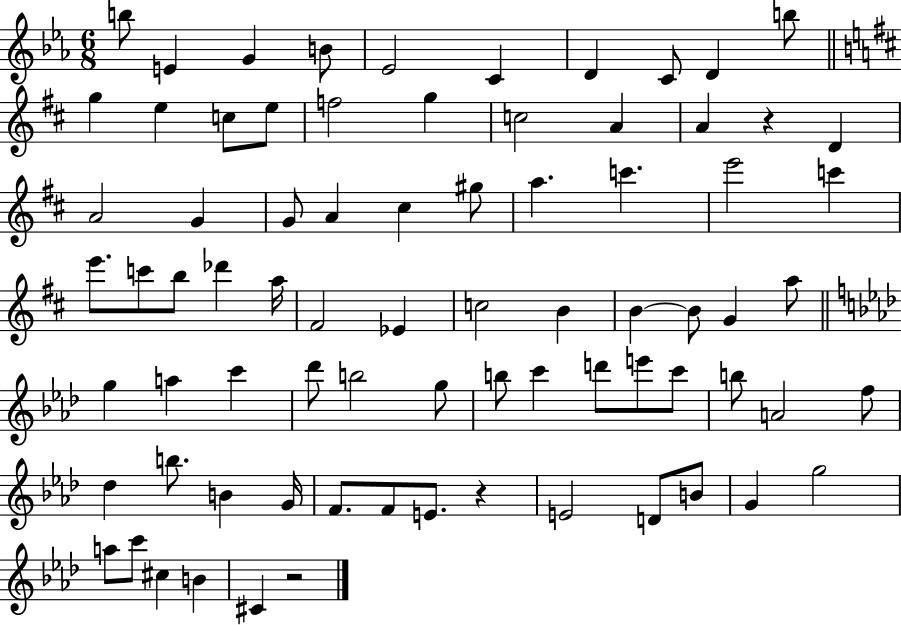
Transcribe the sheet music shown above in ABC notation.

X:1
T:
M:6/8
L:1/8
K:Eb
=b =E2 G2 =B | E4 C2 | D2 C D2 =b ||
K:D
g2 e2 =c e | =f4 g2 | =c4 A2 | A2 z2 D2 |
A4 G2 | G A2 c2 ^g | a3 =c'3 | e'4 =c'2 |
e'3/2 =c' b _d'2 a/2 | F4 _E2 | =c4 B2 | B2- B G2 a ||
K:Ab
g2 =a2 c'2 | d' =b4 g | =b c'2 =d' =e' c' | =b =A4 f |
d2 =b3/2 =B2 G/2 | F3/2 F =E3/2 z2 | =E4 =D =B | G2 g4 |
=a c' ^c2 =B2 | ^C2 z4 |]